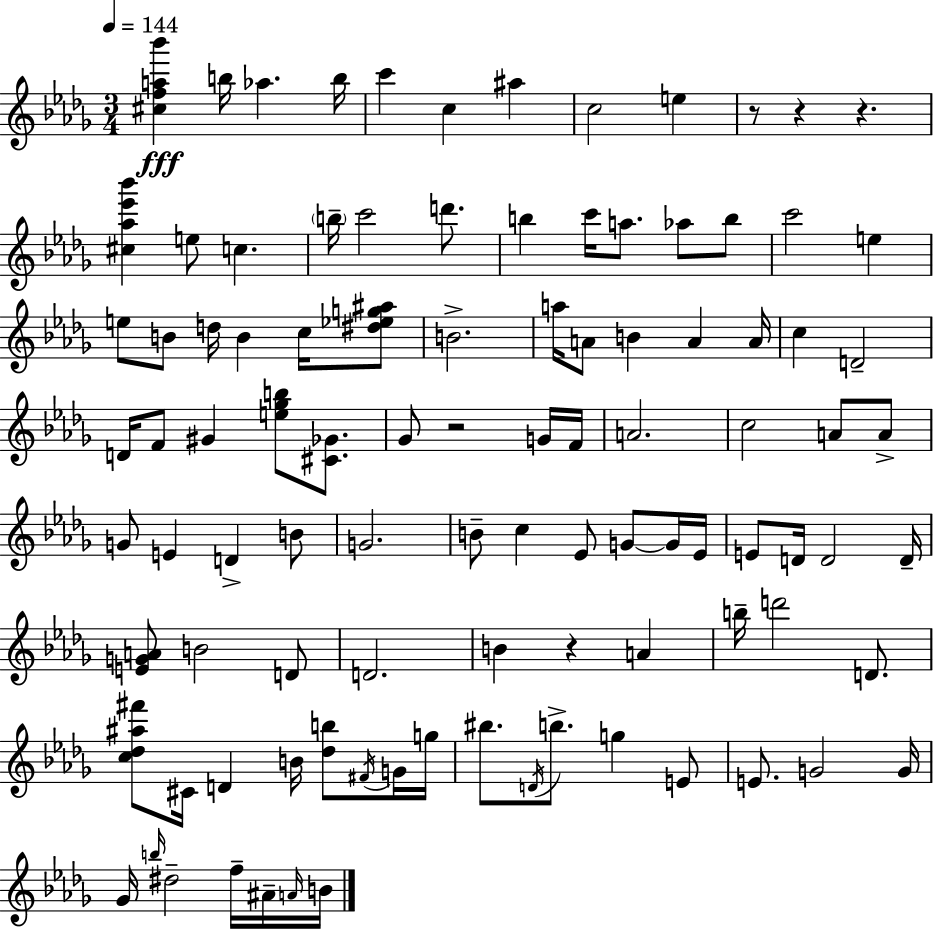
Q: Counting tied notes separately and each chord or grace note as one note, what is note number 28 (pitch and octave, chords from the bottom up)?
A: [D#5,Eb5,G5,A#5]